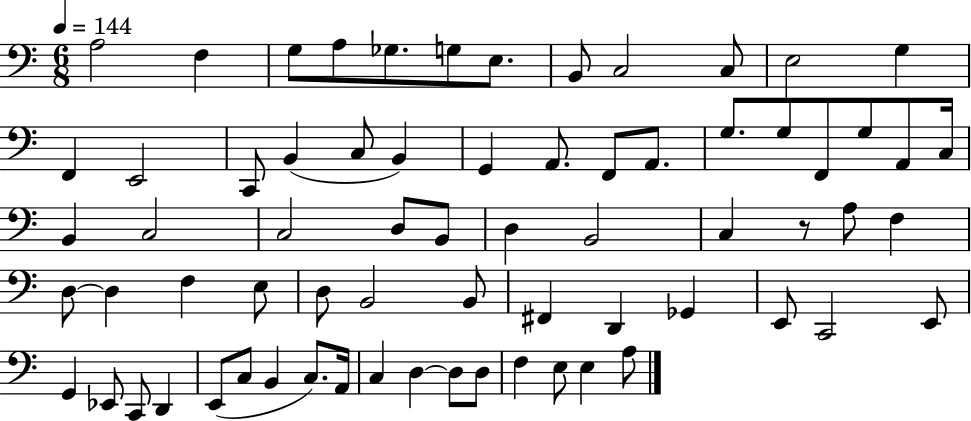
A3/h F3/q G3/e A3/e Gb3/e. G3/e E3/e. B2/e C3/h C3/e E3/h G3/q F2/q E2/h C2/e B2/q C3/e B2/q G2/q A2/e. F2/e A2/e. G3/e. G3/e F2/e G3/e A2/e C3/s B2/q C3/h C3/h D3/e B2/e D3/q B2/h C3/q R/e A3/e F3/q D3/e D3/q F3/q E3/e D3/e B2/h B2/e F#2/q D2/q Gb2/q E2/e C2/h E2/e G2/q Eb2/e C2/e D2/q E2/e C3/e B2/q C3/e. A2/s C3/q D3/q D3/e D3/e F3/q E3/e E3/q A3/e